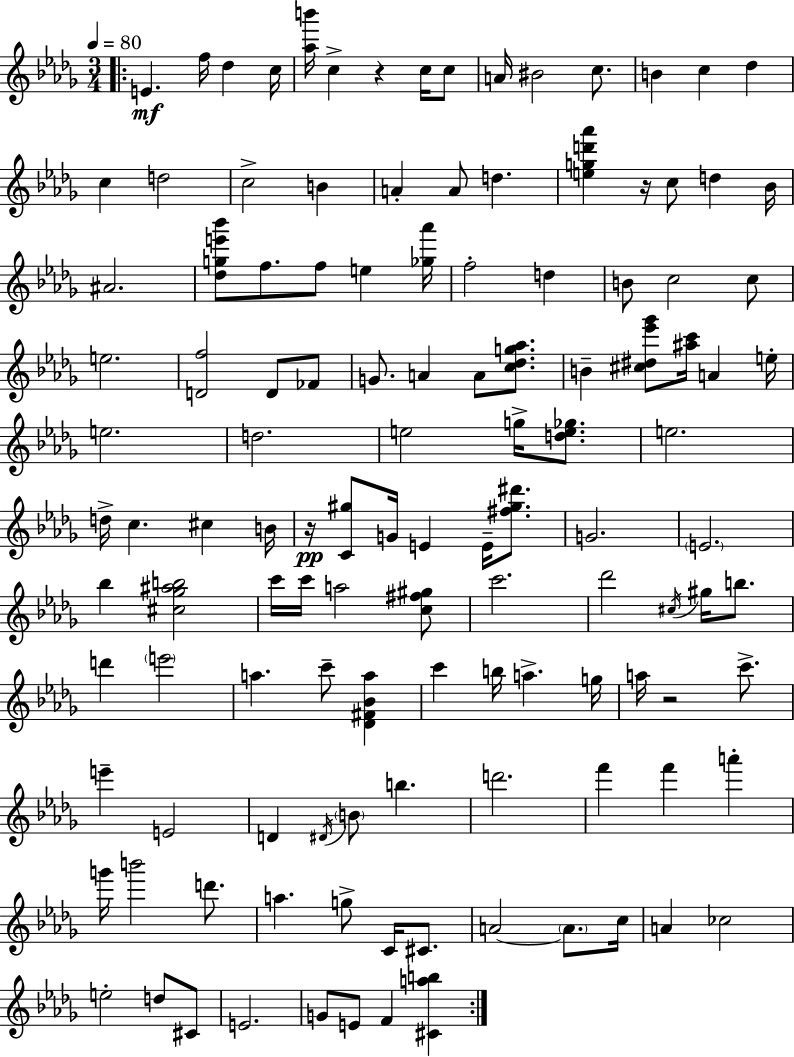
{
  \clef treble
  \numericTimeSignature
  \time 3/4
  \key bes \minor
  \tempo 4 = 80
  \repeat volta 2 { \bar ".|:" e'4.\mf f''16 des''4 c''16 | <aes'' b'''>16 c''4-> r4 c''16 c''8 | a'16 bis'2 c''8. | b'4 c''4 des''4 | \break c''4 d''2 | c''2-> b'4 | a'4-. a'8 d''4. | <e'' g'' d''' aes'''>4 r16 c''8 d''4 bes'16 | \break ais'2. | <des'' g'' e''' bes'''>8 f''8. f''8 e''4 <ges'' aes'''>16 | f''2-. d''4 | b'8 c''2 c''8 | \break e''2. | <d' f''>2 d'8 fes'8 | g'8. a'4 a'8 <c'' des'' g'' aes''>8. | b'4-- <cis'' dis'' ees''' ges'''>8 <ais'' c'''>16 a'4 e''16-. | \break e''2. | d''2. | e''2 g''16-> <d'' e'' ges''>8. | e''2. | \break d''16-> c''4. cis''4 b'16 | r16\pp <c' gis''>8 g'16 e'4 e'16-- <fis'' gis'' dis'''>8. | g'2. | \parenthesize e'2. | \break bes''4 <cis'' ges'' ais'' b''>2 | c'''16 c'''16 a''2 <c'' fis'' gis''>8 | c'''2. | des'''2 \acciaccatura { cis''16 } gis''16 b''8. | \break d'''4 \parenthesize e'''2 | a''4. c'''8-- <des' fis' bes' a''>4 | c'''4 b''16 a''4.-> g''16 | a''16 r2 c'''8.-> | \break e'''4-- e'2 | d'4 \acciaccatura { dis'16 } \parenthesize b'8 b''4. | d'''2. | f'''4 f'''4 a'''4-. | \break g'''16 b'''2 d'''8. | a''4. g''8-> c'16 cis'8. | a'2~ \parenthesize a'8. c''16 | a'4 ces''2 | \break e''2-. d''8 cis'8 | e'2. | g'8 e'8 f'4 <cis' a'' b''>4 | }
}